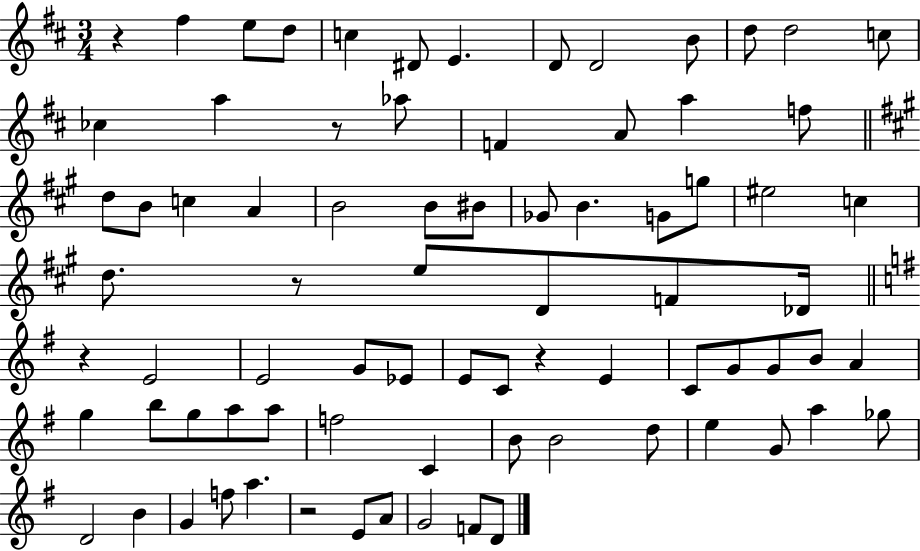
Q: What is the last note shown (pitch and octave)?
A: D4